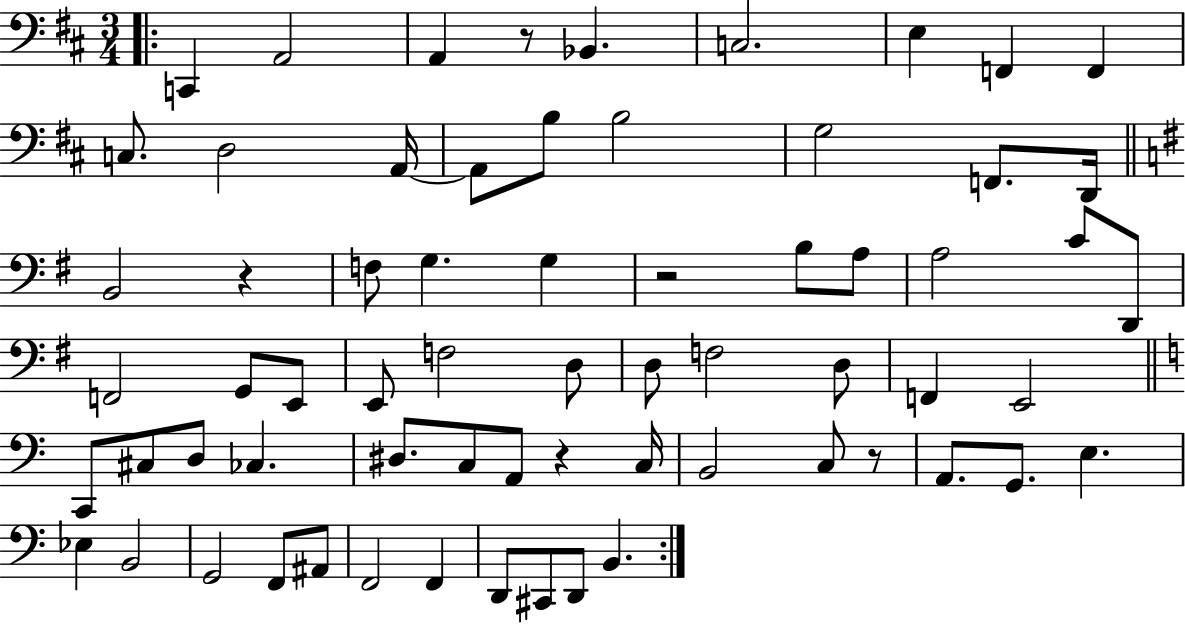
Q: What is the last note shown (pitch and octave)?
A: B2